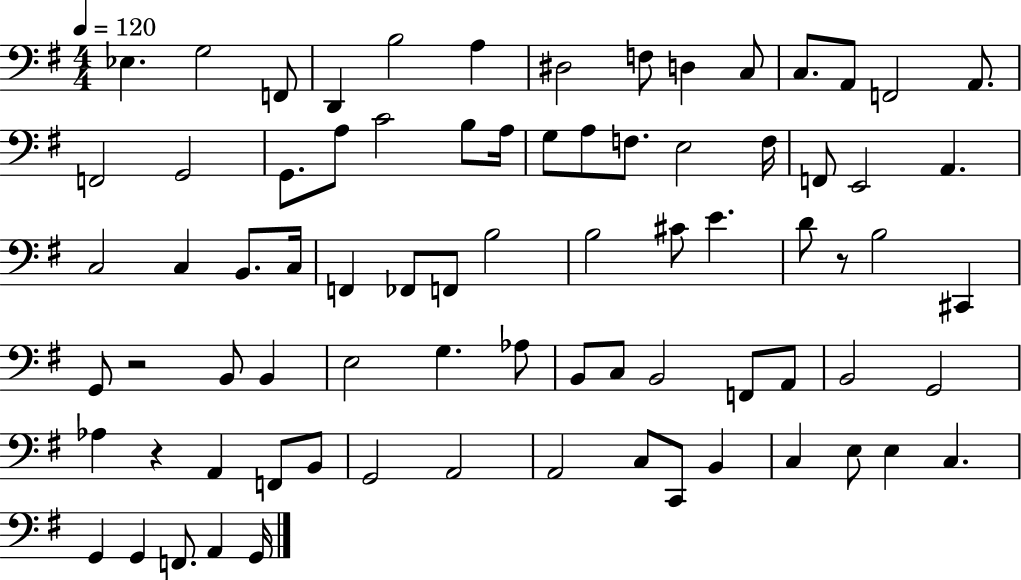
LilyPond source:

{
  \clef bass
  \numericTimeSignature
  \time 4/4
  \key g \major
  \tempo 4 = 120
  ees4. g2 f,8 | d,4 b2 a4 | dis2 f8 d4 c8 | c8. a,8 f,2 a,8. | \break f,2 g,2 | g,8. a8 c'2 b8 a16 | g8 a8 f8. e2 f16 | f,8 e,2 a,4. | \break c2 c4 b,8. c16 | f,4 fes,8 f,8 b2 | b2 cis'8 e'4. | d'8 r8 b2 cis,4 | \break g,8 r2 b,8 b,4 | e2 g4. aes8 | b,8 c8 b,2 f,8 a,8 | b,2 g,2 | \break aes4 r4 a,4 f,8 b,8 | g,2 a,2 | a,2 c8 c,8 b,4 | c4 e8 e4 c4. | \break g,4 g,4 f,8. a,4 g,16 | \bar "|."
}